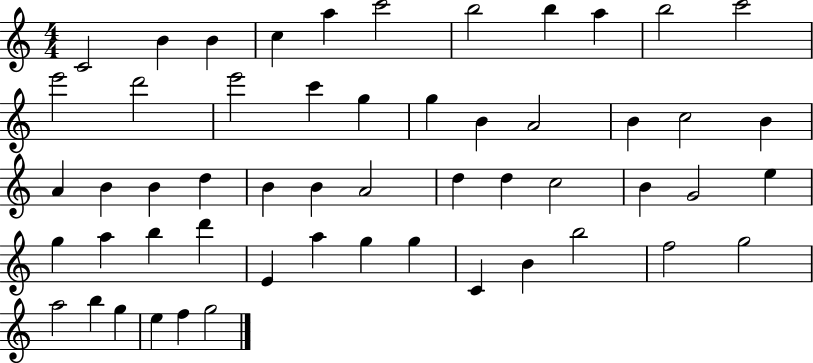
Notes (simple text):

C4/h B4/q B4/q C5/q A5/q C6/h B5/h B5/q A5/q B5/h C6/h E6/h D6/h E6/h C6/q G5/q G5/q B4/q A4/h B4/q C5/h B4/q A4/q B4/q B4/q D5/q B4/q B4/q A4/h D5/q D5/q C5/h B4/q G4/h E5/q G5/q A5/q B5/q D6/q E4/q A5/q G5/q G5/q C4/q B4/q B5/h F5/h G5/h A5/h B5/q G5/q E5/q F5/q G5/h